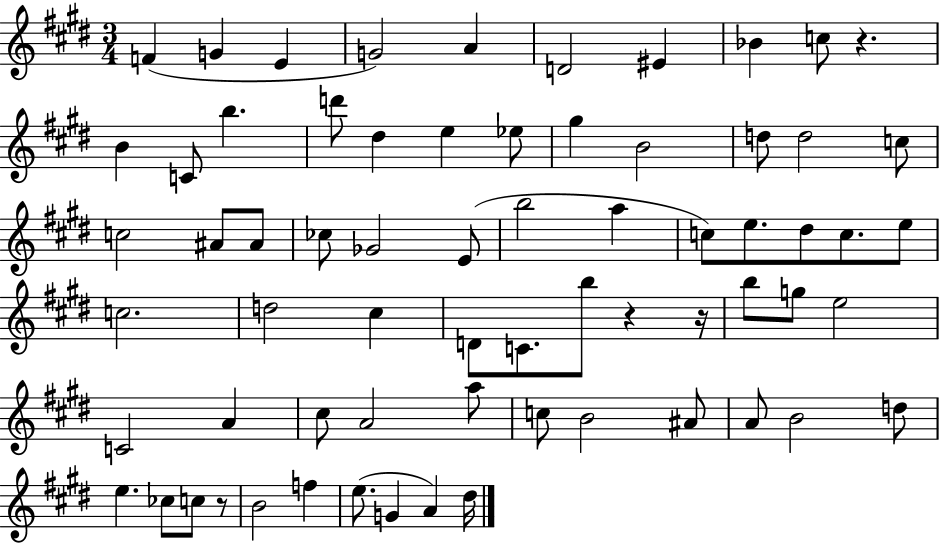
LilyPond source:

{
  \clef treble
  \numericTimeSignature
  \time 3/4
  \key e \major
  f'4( g'4 e'4 | g'2) a'4 | d'2 eis'4 | bes'4 c''8 r4. | \break b'4 c'8 b''4. | d'''8 dis''4 e''4 ees''8 | gis''4 b'2 | d''8 d''2 c''8 | \break c''2 ais'8 ais'8 | ces''8 ges'2 e'8( | b''2 a''4 | c''8) e''8. dis''8 c''8. e''8 | \break c''2. | d''2 cis''4 | d'8 c'8. b''8 r4 r16 | b''8 g''8 e''2 | \break c'2 a'4 | cis''8 a'2 a''8 | c''8 b'2 ais'8 | a'8 b'2 d''8 | \break e''4. ces''8 c''8 r8 | b'2 f''4 | e''8.( g'4 a'4) dis''16 | \bar "|."
}